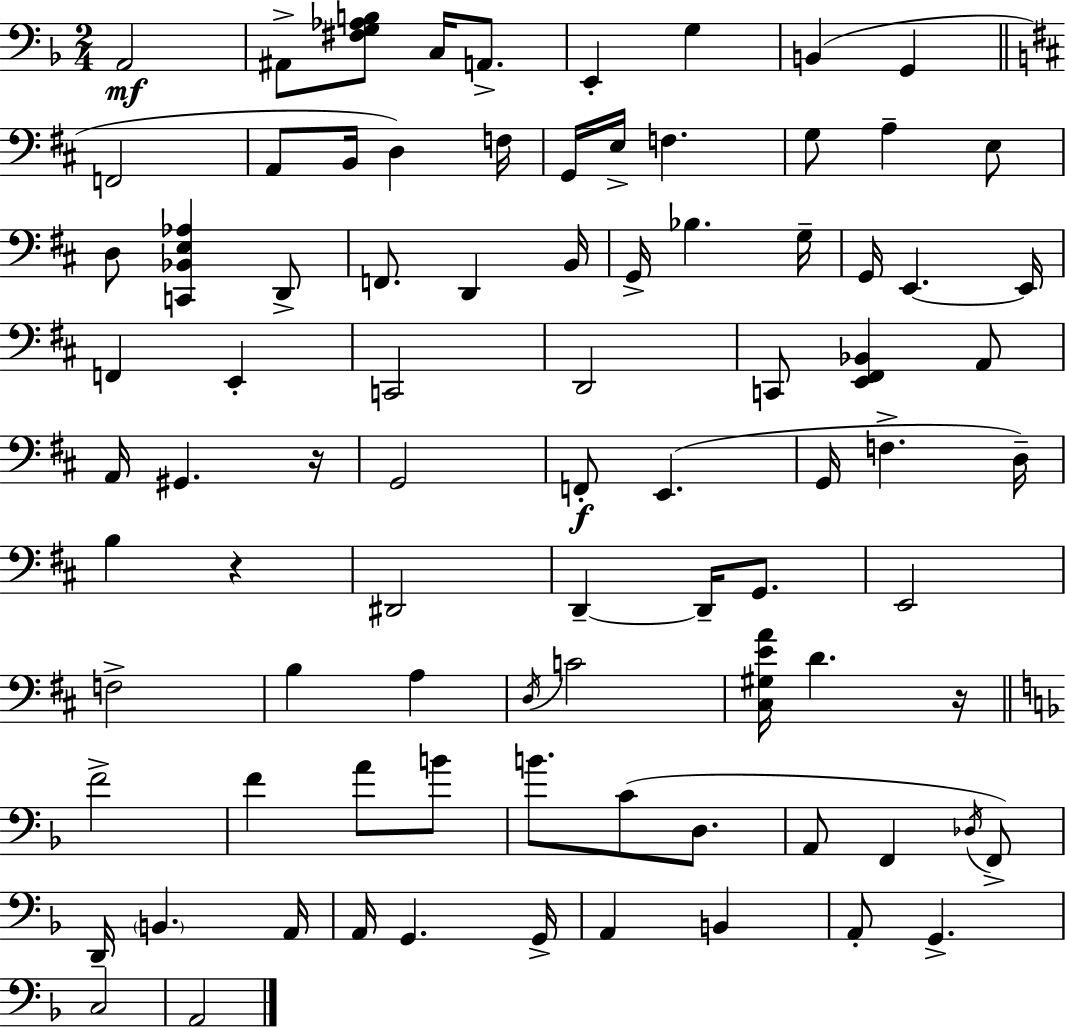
X:1
T:
M:2/4
L:1/8
K:Dm clef=bass
!mf!A,,4 | !accent!^A,, [^F,G,_A,=B,] C,/2 !accent!=A,,3/2 | .E,,2 G,2 | (=B,,2 G,,2 ||
K:Bm clef=bass
=F,,4 | A,, B,,/2 D,2) =F,/2 | G,,/2 !accent!E,/2 =F,3 | G, !tenuto!A,2 E, |
D, [=C,,_B,,E,_A,]2 !accent!D,, | =F,,3/2 D,,2 B,,/2 | !accent!G,,/2 _B,3 !tenuto!G,/2 | G,,/2 E,,3- E,,/2 |
=F,,2 .E,,2 | =C,,4 | D,,4 | =C,, [E,,F,,_B,,]2 A,, |
A,,/2 ^G,,3 z/2 | G,,4 | !f!.=F,, (E,,3 | G,,/2 !accent!=F,3 !tenuto!D,/2) |
B,2 z2 | ^D,,4 | !tenuto!D,,2- !tenuto!D,,/2 G,,3/2 | E,,4 |
!accent!=F,4 | B,2 A,2 | {/D,/2} =C4 | [C,^G,EA]/2 D3 z/2 ||
K:F clef=bass
!accent!F4 | F2 A =B | =B3/2 (C D,3/2 | A,, F,,2 {/_D,/2} !accent!F,,) |
!tenuto!D,,/2 =B,,3 A,,/2 | A,,/2 G,,3 !accent!G,,/2 | A,,2 =B,,2 | .A,, !accent!G,,3 |
C,4 | A,,4 |]